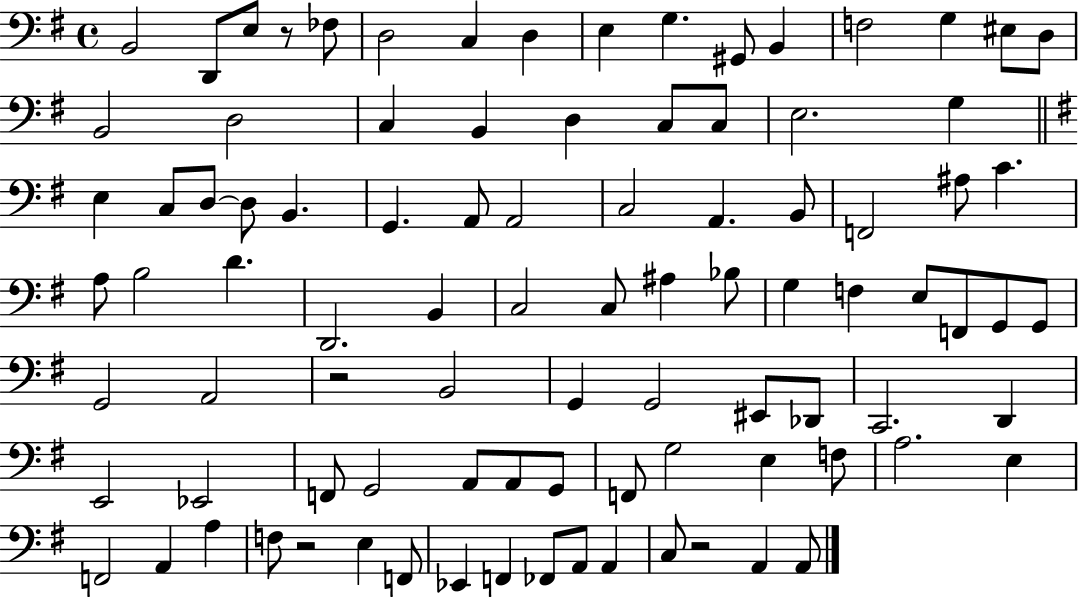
X:1
T:
M:C
L:1/8
K:G clef=bass
B,,4 D,, E, z _F, | D,4 C,2 D,2 | E,2 G,3 ^G,, B,,2 | =F,4 G,2 ^E, D, |
B,,4 D,4 | C,2 B,,2 D,2 C, C, | E,6 G,2 ||
K:Em clef=bass
E,2 C, D,- D, B,,3 | G,,3 A,, A,,4 | C,4 A,,3 B,, | =F,,4 ^A, C3 |
A, B,4 D3 | D,,6 B,,2 | C,4 C, ^A,2 _B, | G,2 =F,2 E, =F,, G,, G,, |
G,,4 A,,4 | z4 B,,4 | G,,2 G,,4 ^E,, _D,, | C,,6 D,,2 |
E,,4 _E,,4 | =F,, G,,4 A,, A,, G,, | =F,, G,4 E,2 =F, | A,6 E,2 |
=F,,4 A,,2 A,2 | =F, z4 E,2 =F,, | _E,,2 =F,,2 _F,, A,, A,,2 | C, z4 A,,2 A,, |]